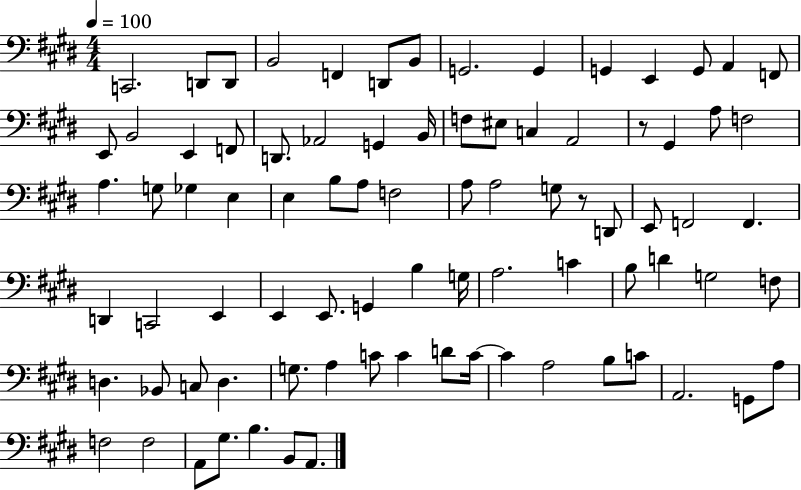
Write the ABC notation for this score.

X:1
T:
M:4/4
L:1/8
Q:1/4=100
K:E clef=bass
=C,,6 =D,, =D,, | B,,4 =F,,2 =D,, B,, | =G,,6 =G,,2 | =G,,2 E,,2 =G,, A,,2 =F,, |
E,, B,,4 E,,2 =F,, | =D,,3/2 _A,,4 =G,,2 B,,/2 | =F, ^E, =C,2 A,,4 | z G,,2 A, =F,4 |
A,3 =G, _G,2 E,2 | E,2 B, A, =F,4 | A, A,4 =G, z =D,, | E,, =F,,4 =F,,3 |
=D,,2 =C,,4 E,,2 | E,,2 E,,3/2 =G,,2 B,2 =G,/2 | A,6 =C2 | B, =D2 =G,4 =F, |
=D,3 _B,, =C, =D,3 | =G,3/2 A,2 =C =C2 =D =C/2- | =C2 A,4 B, =C | A,,6 =G,, A, |
=F,4 =F,4 | A,, G,3/2 B,3 B,, A,,3/2 |]